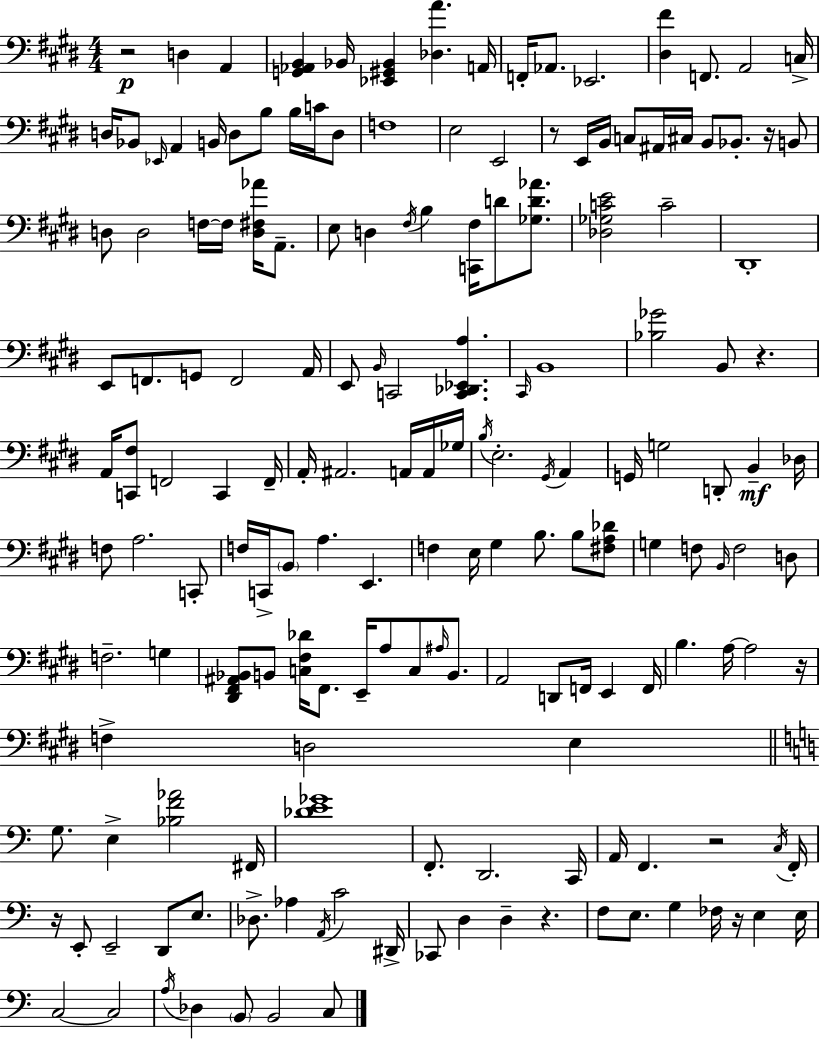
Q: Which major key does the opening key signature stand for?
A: E major